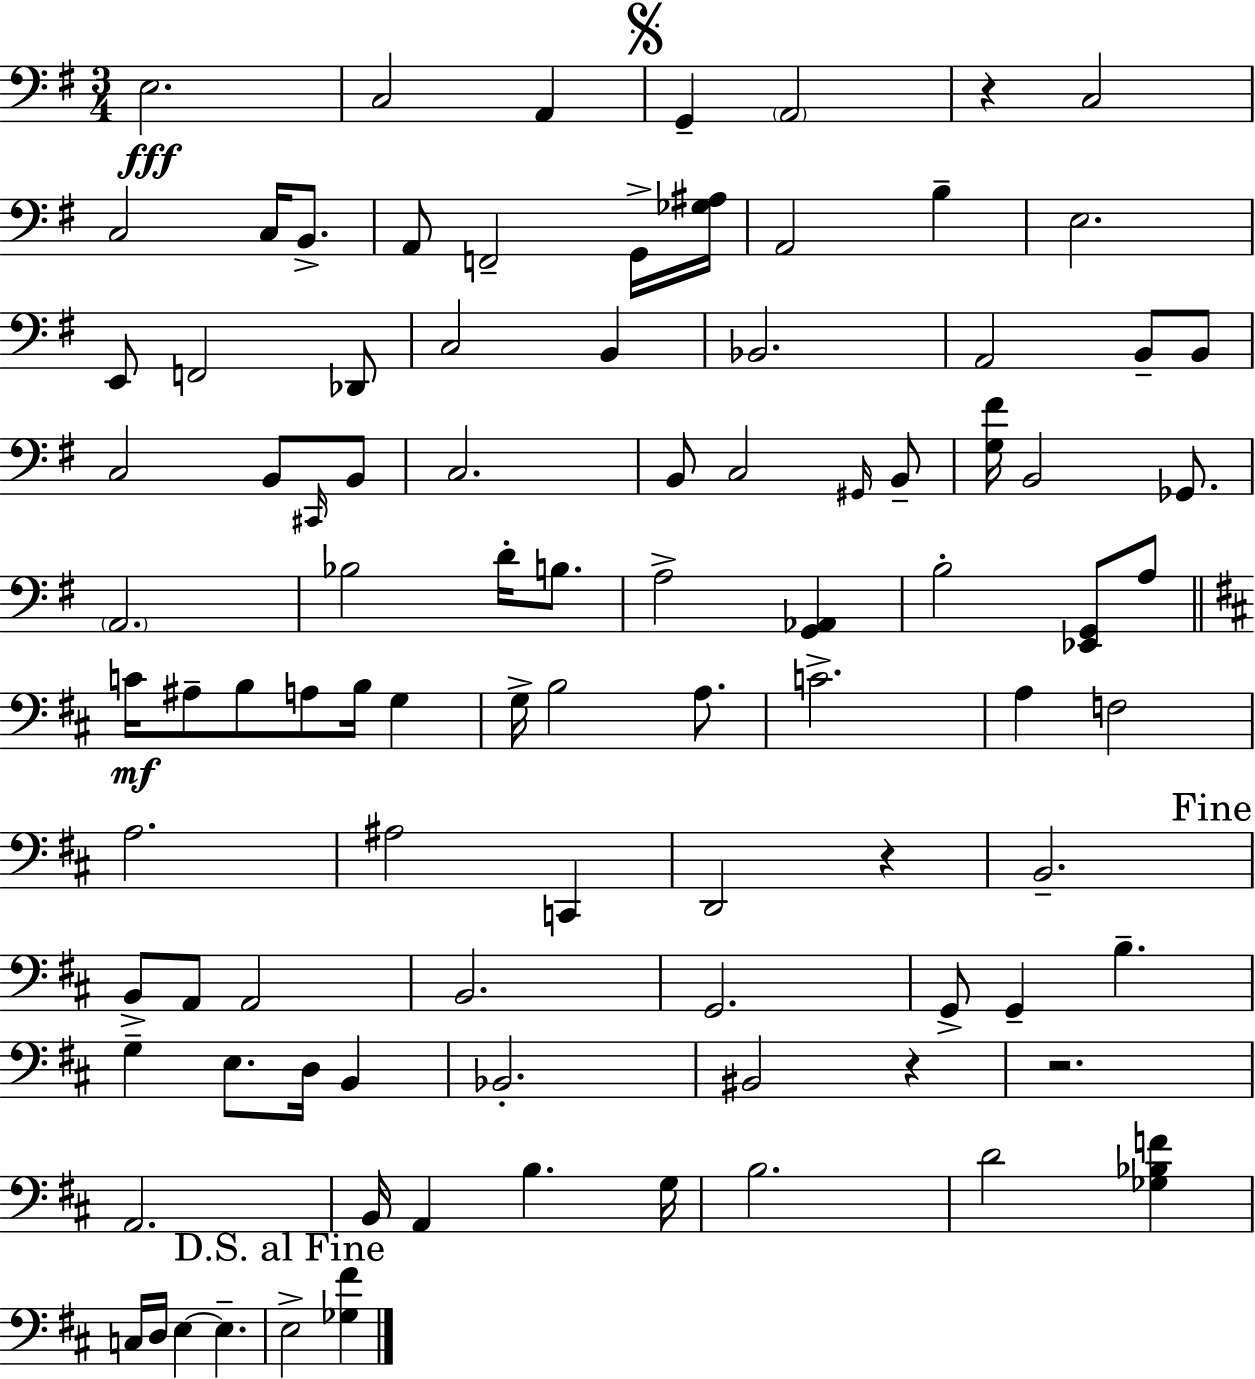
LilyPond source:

{
  \clef bass
  \numericTimeSignature
  \time 3/4
  \key e \minor
  e2.\fff | c2 a,4 | \mark \markup { \musicglyph "scripts.segno" } g,4-- \parenthesize a,2 | r4 c2 | \break c2 c16 b,8.-> | a,8 f,2-- g,16-> <ges ais>16 | a,2 b4-- | e2. | \break e,8 f,2 des,8 | c2 b,4 | bes,2. | a,2 b,8-- b,8 | \break c2 b,8 \grace { cis,16 } b,8 | c2. | b,8 c2 \grace { gis,16 } b,8-- | <g fis'>16 b,2 ges,8. | \break \parenthesize a,2. | bes2 d'16-. b8. | a2-> <g, aes,>4 | b2-. <ees, g,>8 a8 | \break \bar "||" \break \key d \major c'16\mf ais8-- b8 a8 b16 g4 | g16-> b2 a8. | c'2.-> | a4 f2 | \break a2. | ais2 c,4 | d,2 r4 | b,2.-- | \break \once \override Score.RehearsalMark.break-visibility = #begin-of-line-invisible \once \override Score.RehearsalMark.self-alignment-X = #RIGHT \mark "Fine" b,8-> a,8 a,2 | b,2. | g,2. | g,8-> g,4-- b4.-- | \break g4-- e8. d16 b,4 | bes,2.-. | bis,2 r4 | r2. | \break a,2. | b,16 a,4 b4. g16 | b2. | d'2 <ges bes f'>4 | \break c16 d16 e4~ e4.-- | e2-> <ges fis'>4 | \once \override Score.RehearsalMark.break-visibility = #begin-of-line-invisible \once \override Score.RehearsalMark.self-alignment-X = #RIGHT \mark "D.S. al Fine" \bar "|."
}